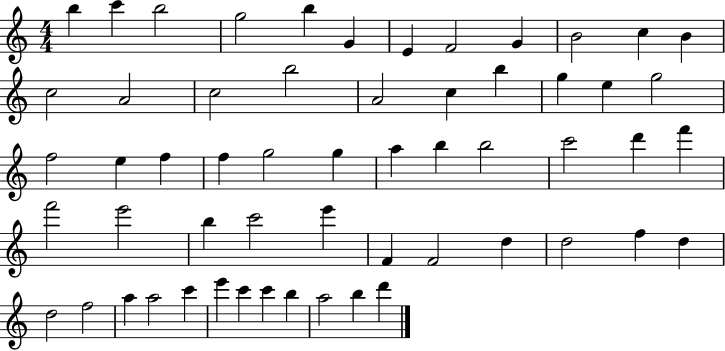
B5/q C6/q B5/h G5/h B5/q G4/q E4/q F4/h G4/q B4/h C5/q B4/q C5/h A4/h C5/h B5/h A4/h C5/q B5/q G5/q E5/q G5/h F5/h E5/q F5/q F5/q G5/h G5/q A5/q B5/q B5/h C6/h D6/q F6/q F6/h E6/h B5/q C6/h E6/q F4/q F4/h D5/q D5/h F5/q D5/q D5/h F5/h A5/q A5/h C6/q E6/q C6/q C6/q B5/q A5/h B5/q D6/q